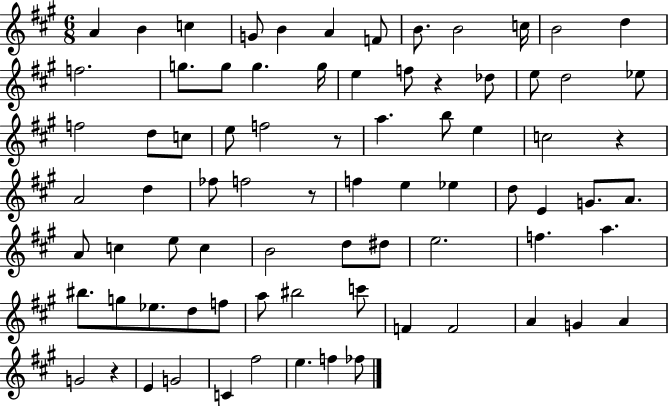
{
  \clef treble
  \numericTimeSignature
  \time 6/8
  \key a \major
  a'4 b'4 c''4 | g'8 b'4 a'4 f'8 | b'8. b'2 c''16 | b'2 d''4 | \break f''2. | g''8. g''8 g''4. g''16 | e''4 f''8 r4 des''8 | e''8 d''2 ees''8 | \break f''2 d''8 c''8 | e''8 f''2 r8 | a''4. b''8 e''4 | c''2 r4 | \break a'2 d''4 | fes''8 f''2 r8 | f''4 e''4 ees''4 | d''8 e'4 g'8. a'8. | \break a'8 c''4 e''8 c''4 | b'2 d''8 dis''8 | e''2. | f''4. a''4. | \break bis''8. g''8 ees''8. d''8 f''8 | a''8 bis''2 c'''8 | f'4 f'2 | a'4 g'4 a'4 | \break g'2 r4 | e'4 g'2 | c'4 fis''2 | e''4. f''4 fes''8 | \break \bar "|."
}